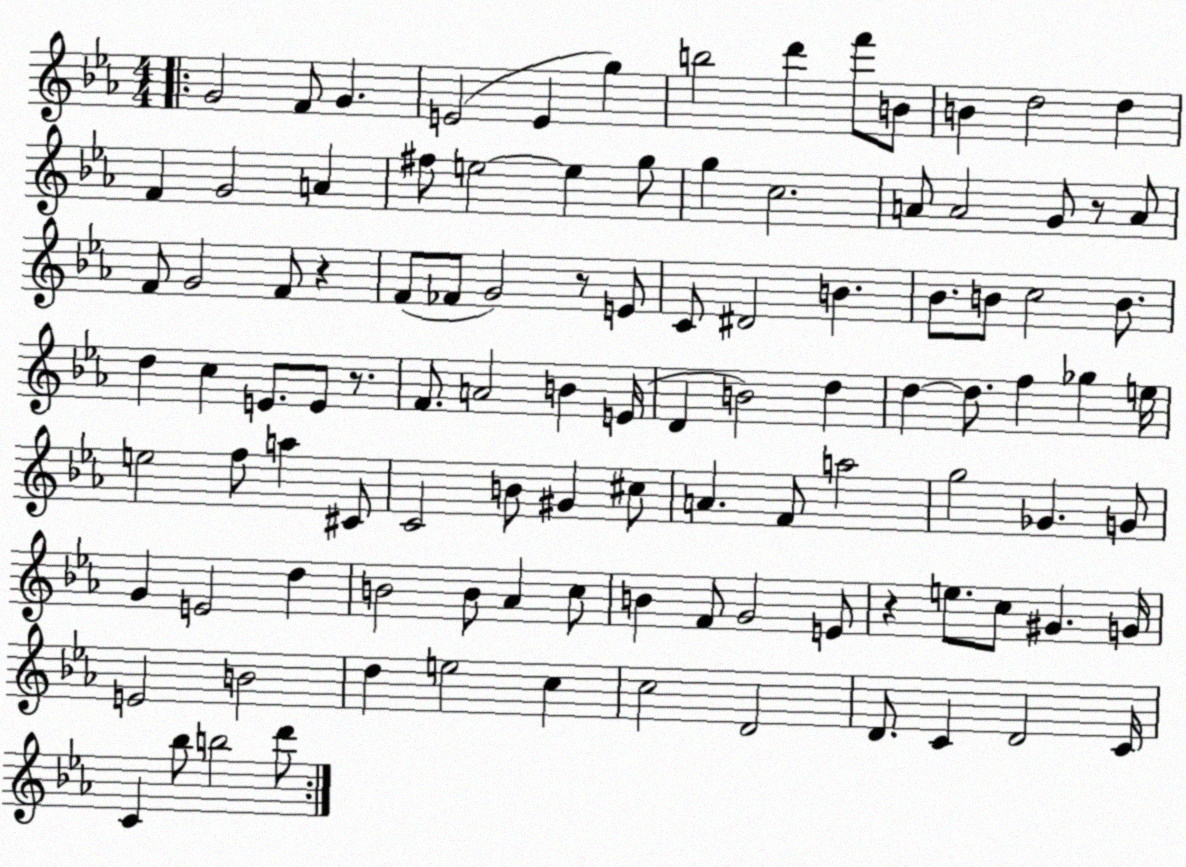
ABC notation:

X:1
T:
M:4/4
L:1/8
K:Eb
|: G4 F G3 | (=E4 =E2 g2) | =b4 d'2 f' =B | =B2 d4 d2 |
F2 G4 =A2 | ^f =e4- =e2 g | g2 c6 | =A =A4 G z =A |
F G4 F z2 | (F _F G4) z =E | C ^D4 =B3 | B3/2 =B c4 =B3/2 |
d2 c2 =E3/2 =E z3/2 | F3/2 =A4 =B2 (=E/2 | D2 =B4) d2 | d2- d3/2 f2 _g2 =e/2 |
=e4 f =a2 ^C | C4 =B ^G2 ^c | =A3 F =a4 | g4 _G3 =G |
G2 =E4 d2 | =B4 =B A2 c | =B2 F G4 =E | z2 =e3/2 c ^G3 =G/2 |
=E4 =B4 | d2 =e4 c2 | c4 D4 | D3/2 C2 D4 C/2 |
C2 b =b4 d' :|